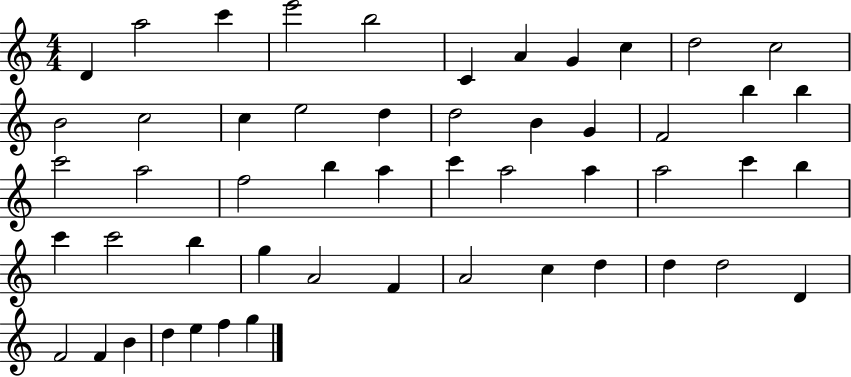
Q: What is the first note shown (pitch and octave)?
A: D4